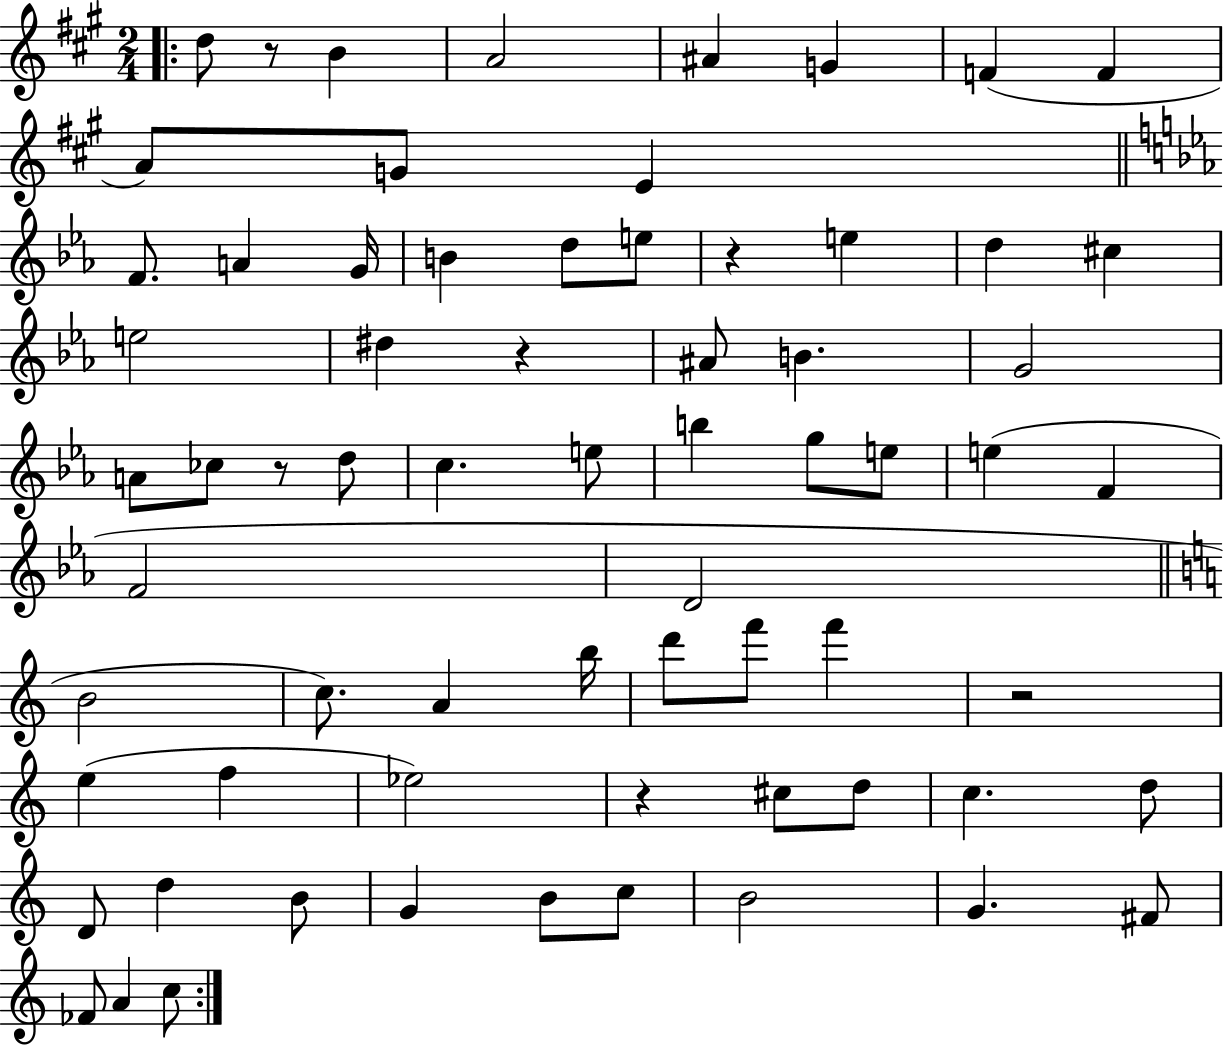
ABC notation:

X:1
T:
M:2/4
L:1/8
K:A
|: d z B2 | A4 | ^A2 =G2 | (=F2 =F2 |
A) =G E2 ||
K:Eb
F3/2 =A2 G/2 | =B2 d =e | z2 =e2 | d2 ^c2 |
=e4 | ^d2 z2 | ^A =B3 | G4 |
=A _c z d | c3 =e | =b2 g =e | (=e2 F2 |
F4 | D4 ||
K:C
B4 | c3/2) A2 b/2 | d' f' f'2 | z4 |
(e2 f2 | _e4) | z2 ^c d | c3 d |
D d2 B | G2 B c | B4 | G3 ^F |
_F A2 c :|